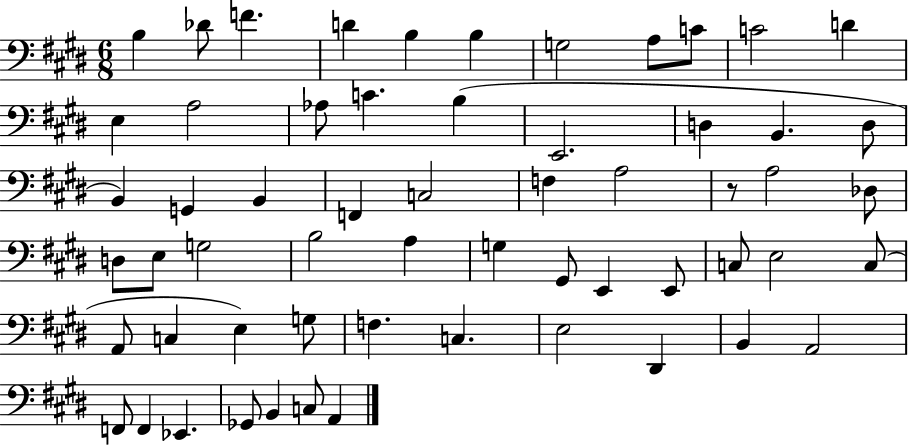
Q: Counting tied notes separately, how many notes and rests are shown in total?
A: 59